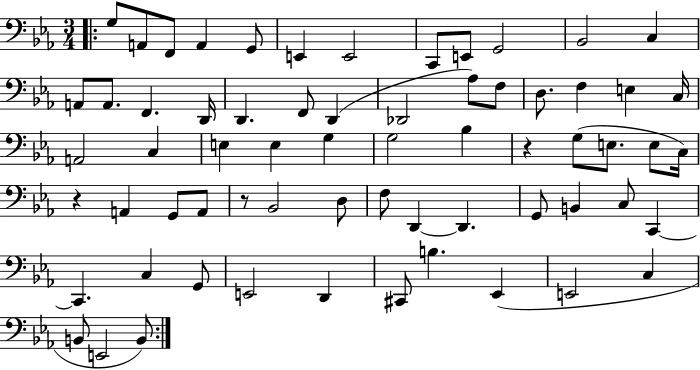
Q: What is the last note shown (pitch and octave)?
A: B2